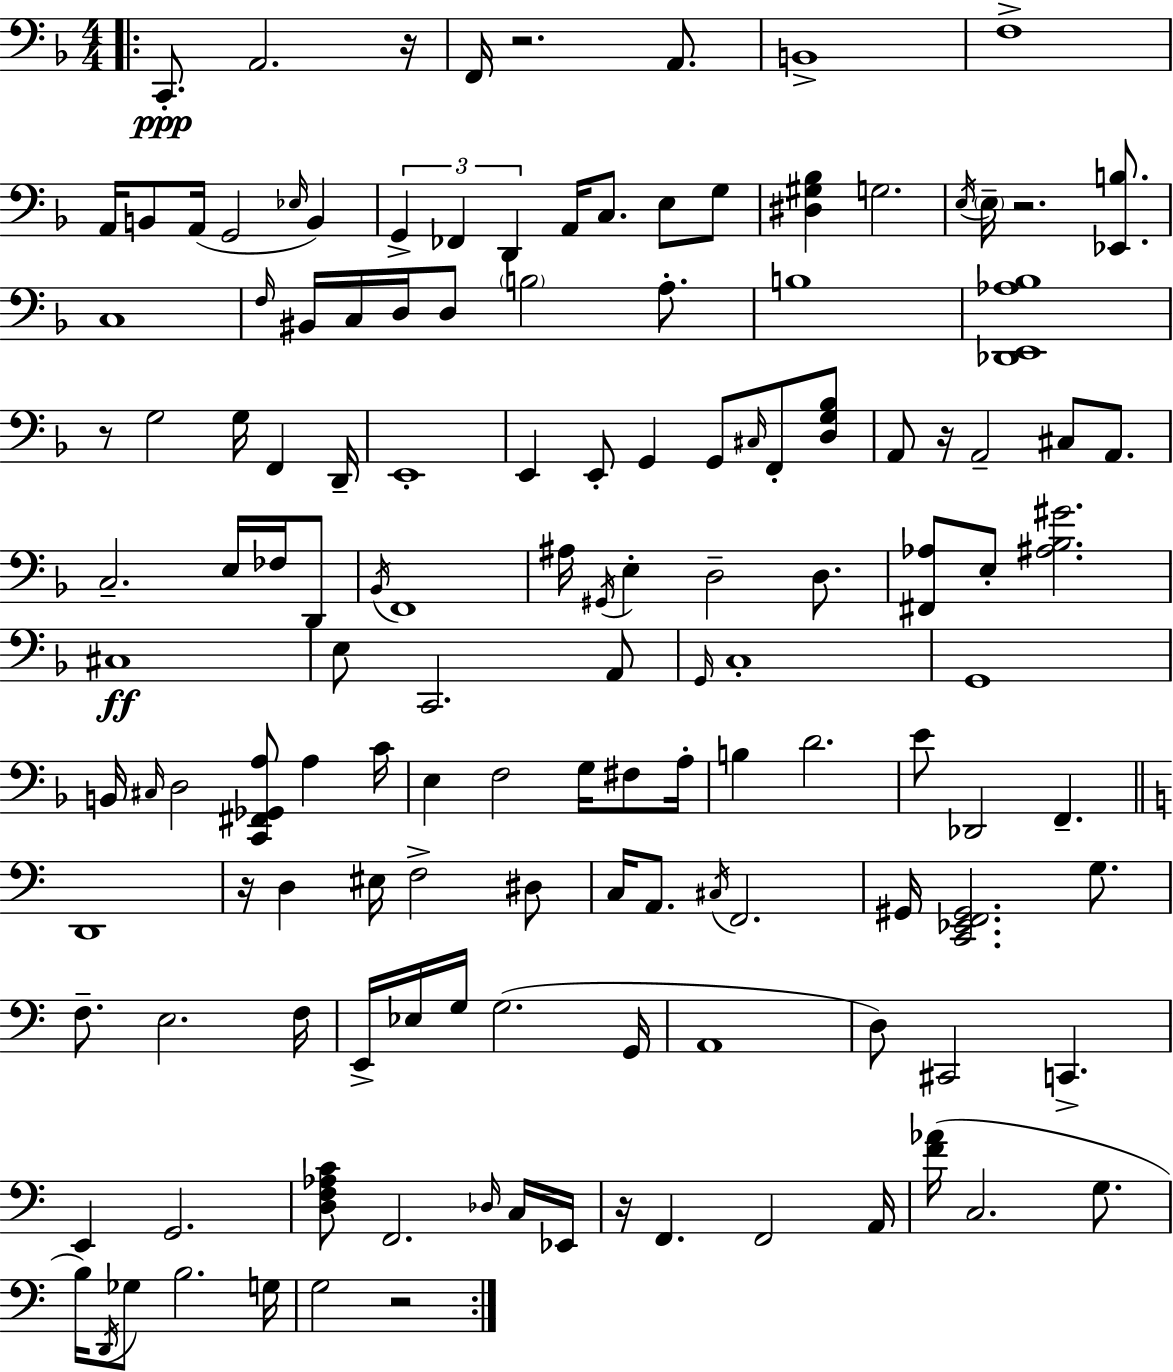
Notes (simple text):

C2/e. A2/h. R/s F2/s R/h. A2/e. B2/w F3/w A2/s B2/e A2/s G2/h {Eb3/s} B2/q 3(G2/q Fb2/q D2/q) A2/s C3/e. E3/e G3/e [D#3,G#3,Bb3]/q G3/h. {E3/s} E3/s R/h. [Eb2,B3]/e. C3/w {F3/s} B#2/s C3/s D3/s D3/e B3/h A3/e. B3/w [Db2,E2,Ab3,Bb3]/w R/e G3/h G3/s F2/q D2/s E2/w E2/q E2/e G2/q G2/e {C#3/s} F2/e [D3,G3,Bb3]/e A2/e R/s A2/h C#3/e A2/e. C3/h. E3/s Fb3/s D2/e {Bb2/s} F2/w A#3/s {G#2/s} E3/q D3/h D3/e. [F#2,Ab3]/e E3/e [A#3,Bb3,G#4]/h. C#3/w E3/e C2/h. A2/e {G2/s} C3/w G2/w B2/s {C#3/s} D3/h [C2,F#2,Gb2,A3]/e A3/q C4/s E3/q F3/h G3/s F#3/e A3/s B3/q D4/h. E4/e Db2/h F2/q. D2/w R/s D3/q E#3/s F3/h D#3/e C3/s A2/e. {C#3/s} F2/h. G#2/s [C2,Eb2,F2,G#2]/h. G3/e. F3/e. E3/h. F3/s E2/s Eb3/s G3/s G3/h. G2/s A2/w D3/e C#2/h C2/q. E2/q G2/h. [D3,F3,Ab3,C4]/e F2/h. {Db3/s} C3/s Eb2/s R/s F2/q. F2/h A2/s [F4,Ab4]/s C3/h. G3/e. B3/s {D2/s} Gb3/e B3/h. G3/s G3/h R/h